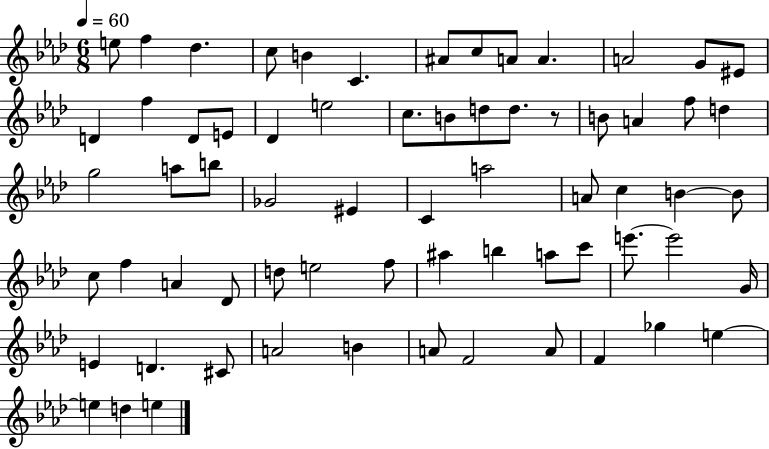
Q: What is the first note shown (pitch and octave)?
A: E5